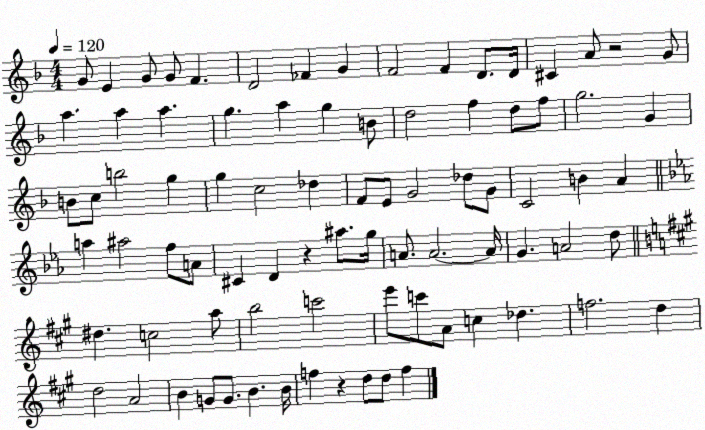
X:1
T:
M:4/4
L:1/8
Q:1/4=120
K:F
G E2 G G F3 | D4 _F2 G2 | F4 F2 D3/2 D/2 | ^C2 A z4 G |
a3 a2 a3 | g3 a2 g2 =B | d4 f2 d f | g6 G2 |
=B c =b4 g2 | g2 c4 _d2 | F E G4 _d G | C4 =B2 A2 ||
K:Eb
=a2 ^a4 f =A | ^C2 D2 z2 ^a3/2 g/2 | =A3/2 =A6- =A/2 | G3 =A4 d ||
K:A
^d3 =c4 a | b4 =c'4 | e' =c' A =c2 _d3 | =f6 d2 |
d4 A4 | B2 =G =G3/2 B3 B/2 | =f2 z2 d d =f2 |]